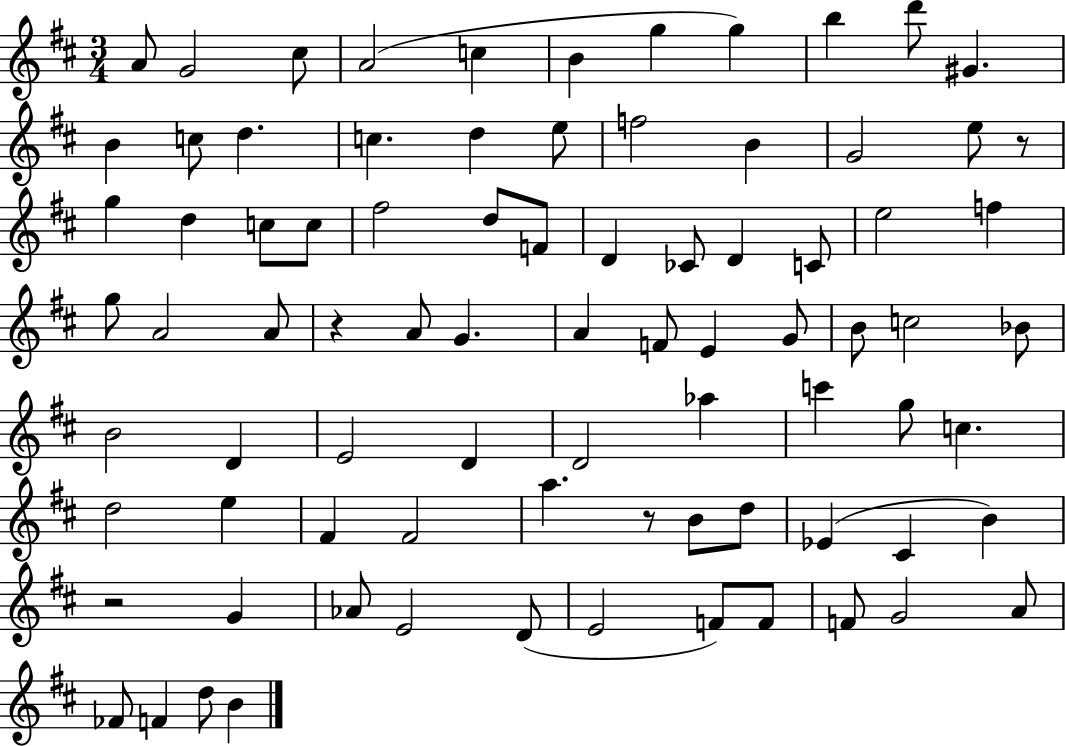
{
  \clef treble
  \numericTimeSignature
  \time 3/4
  \key d \major
  a'8 g'2 cis''8 | a'2( c''4 | b'4 g''4 g''4) | b''4 d'''8 gis'4. | \break b'4 c''8 d''4. | c''4. d''4 e''8 | f''2 b'4 | g'2 e''8 r8 | \break g''4 d''4 c''8 c''8 | fis''2 d''8 f'8 | d'4 ces'8 d'4 c'8 | e''2 f''4 | \break g''8 a'2 a'8 | r4 a'8 g'4. | a'4 f'8 e'4 g'8 | b'8 c''2 bes'8 | \break b'2 d'4 | e'2 d'4 | d'2 aes''4 | c'''4 g''8 c''4. | \break d''2 e''4 | fis'4 fis'2 | a''4. r8 b'8 d''8 | ees'4( cis'4 b'4) | \break r2 g'4 | aes'8 e'2 d'8( | e'2 f'8) f'8 | f'8 g'2 a'8 | \break fes'8 f'4 d''8 b'4 | \bar "|."
}